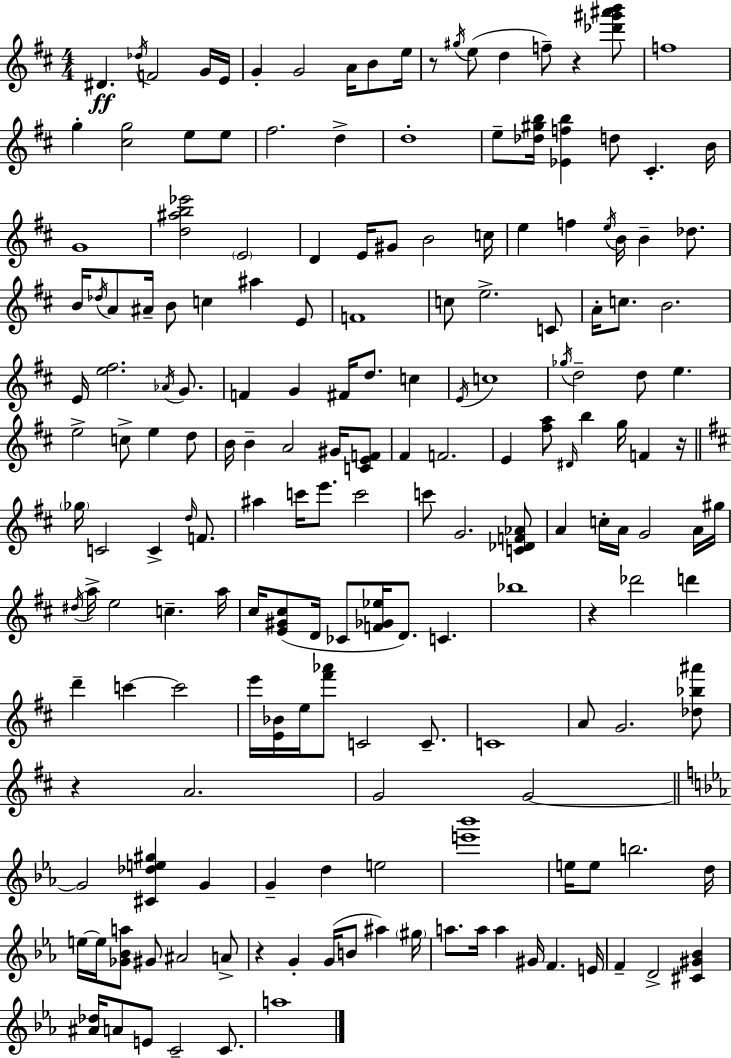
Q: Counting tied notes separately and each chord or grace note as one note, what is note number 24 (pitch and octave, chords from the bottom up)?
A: E5